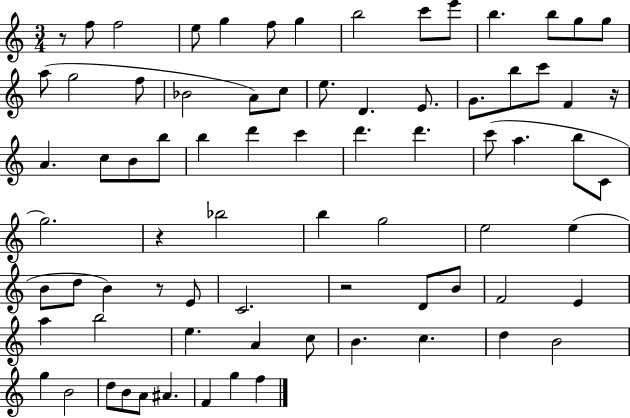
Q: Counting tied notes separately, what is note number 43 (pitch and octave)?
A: G5